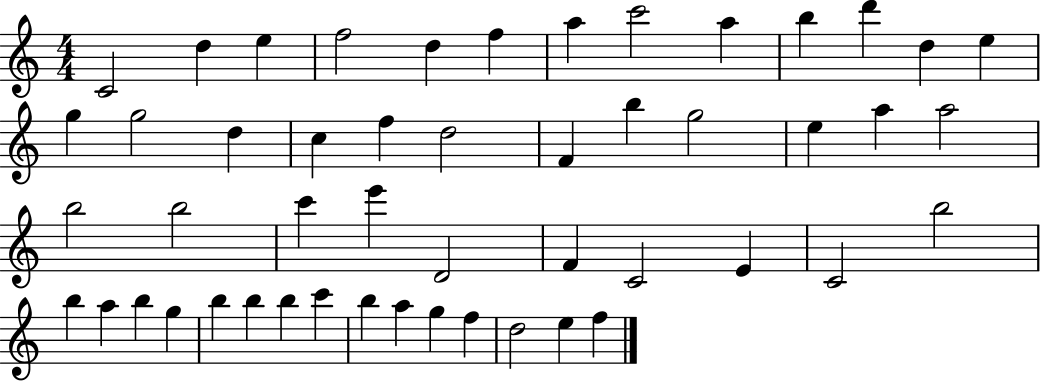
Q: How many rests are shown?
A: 0